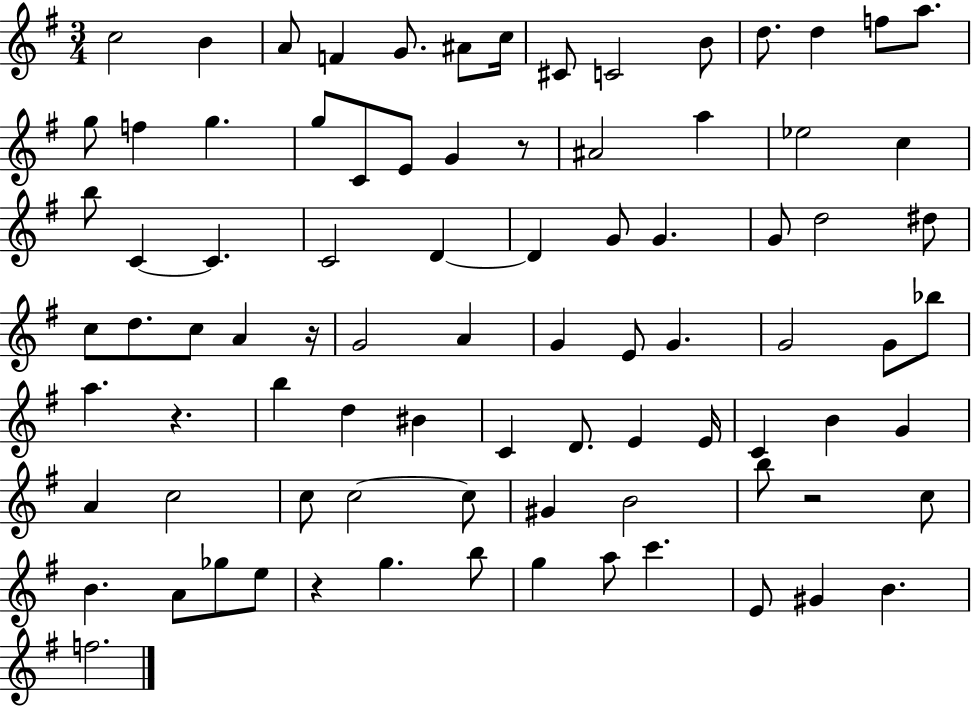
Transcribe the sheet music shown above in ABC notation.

X:1
T:
M:3/4
L:1/8
K:G
c4 B2 | A =F2 G3/2 ^A c/2 | ^C =C4 B | d3/2 d2 =f a3/2 |
g =f2 g3 | g C E G2 z | ^A4 =a2 | _e4 c2 |
b C2- C3 | C4 D2- | D2 G G3 | G d4 ^d |
c d3/2 c A2 z/2 | G4 A2 | G2 E G3 | G4 G _b |
a3 z3 | b2 d2 ^B2 | C2 D3/2 E2 E/2 | C2 B2 G2 |
A2 c4 | c c4- c | ^G2 B4 | b z4 c |
B3 A _g e | z2 g3 b | g2 a c'3 | E ^G2 B3 |
=f6 |]